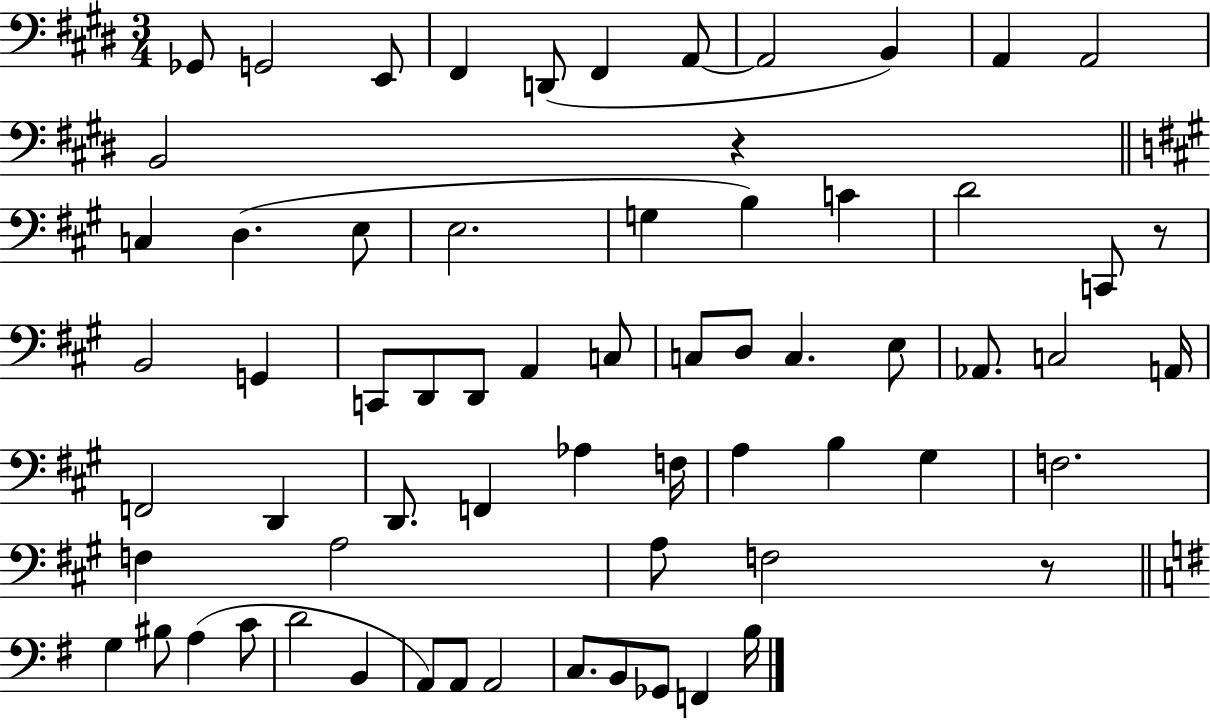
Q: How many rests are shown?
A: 3